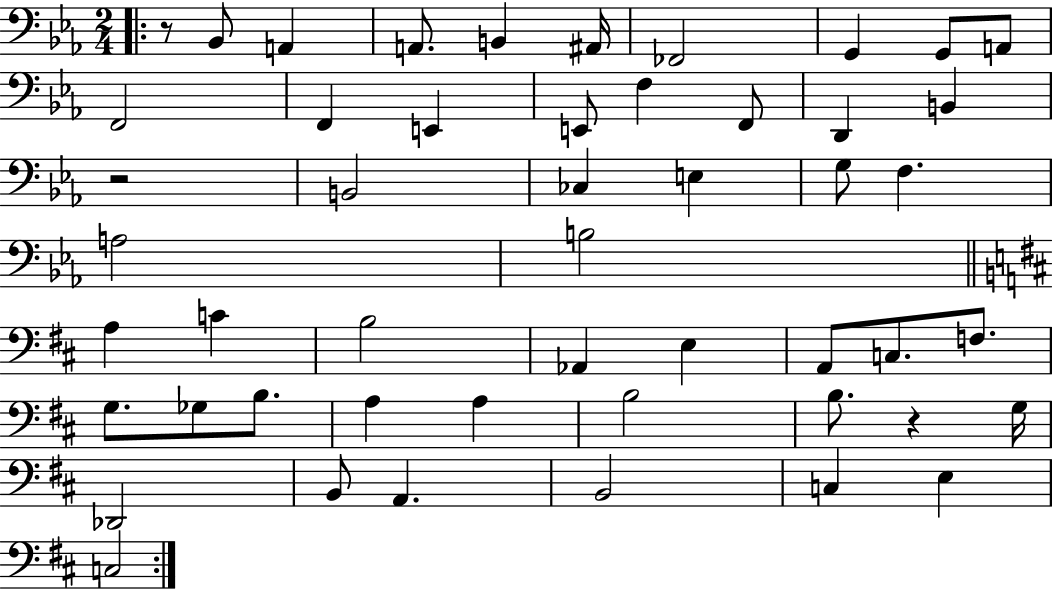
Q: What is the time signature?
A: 2/4